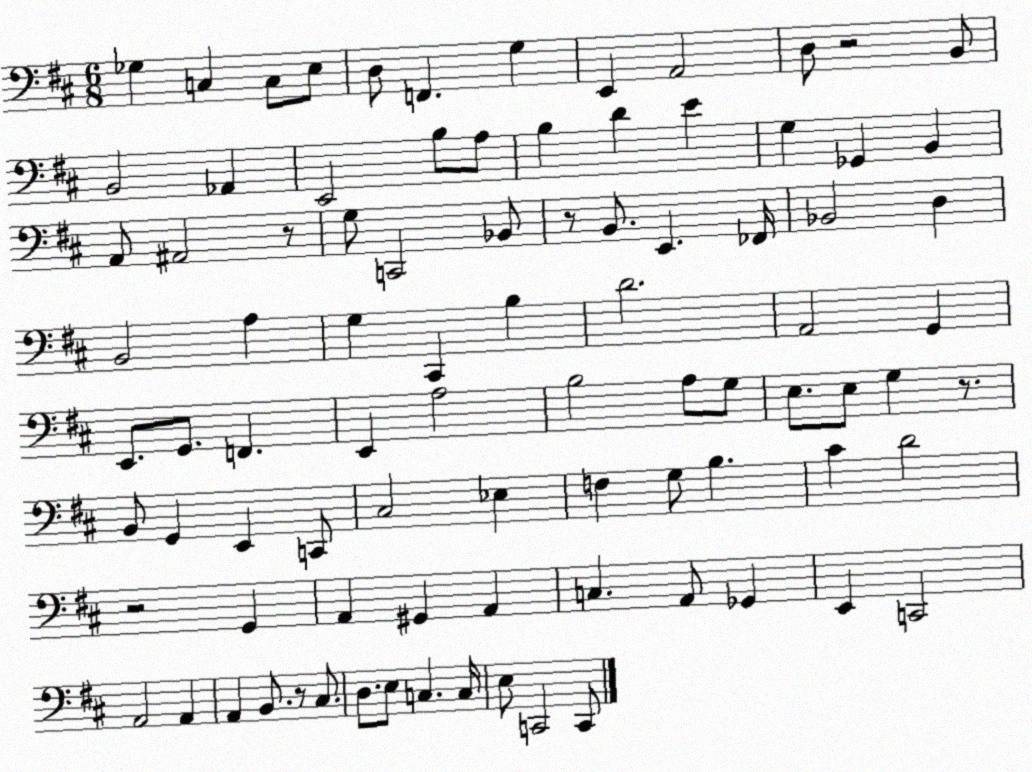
X:1
T:
M:6/8
L:1/8
K:D clef=bass
_G,2 =C,2 =C, E, | D, =F,,3 G,2 | E,,2 A,,4 | D, z4 B,, |
B,,4 _A,,2 | E,,4 B, A, | B,2 D2 E2 | G,2 _G,,2 B,,2 |
A,, ^A,,4 z | G, =C,,4 _B,, | z B,,3/2 E,,3 _F,,/2 | _B,,4 D,2 |
B,,4 A,2 | G,2 C,,2 B,2 | D6 | A,,4 G,,2 |
E,,3/2 G,,3/2 =F,,3 | E,,2 A,4 | B,4 A, G, | E,3/2 E, G,2 z3/2 |
B,, G,,2 E,,2 =C,, | C,4 _E,2 | =F,2 G, B,3 | C2 D4 |
z4 G,,2 | A,,2 ^G,,2 A,,2 | =C,3 A,, _G,,2 | E,,2 =C,,4 |
A,,4 A,,2 | A,,2 B,,3/2 z C,3/2 | D,3/2 E, =C,3 =C,/2 | E, =C,,4 =C,, |]